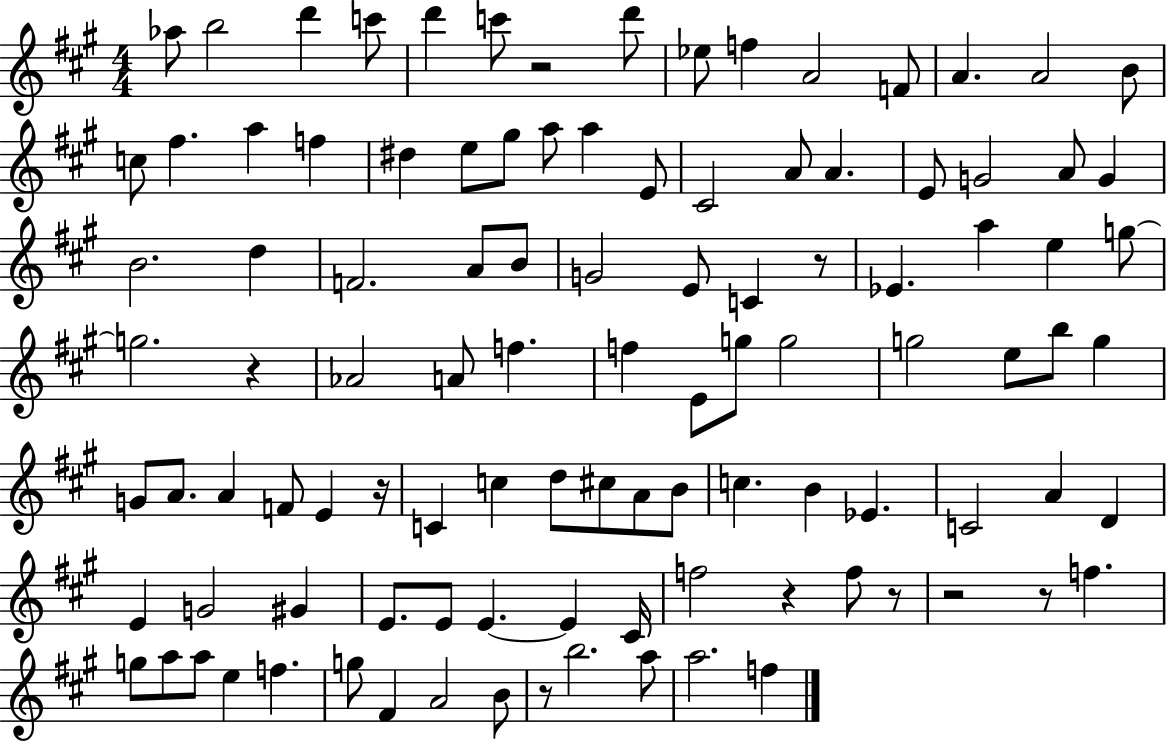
X:1
T:
M:4/4
L:1/8
K:A
_a b4 d'2 =c' | d'2 =c' z4 d' | _e =f2 A4 =F | A3 A4 B |
=c f3 a2 =f2 | ^d2 e g a a2 E | C4 A A3 | E =G4 A =G2 |
B6 d2 | =F6 A B | =G4 E =C2 z | _E3 a2 =e2 =g- |
=g6 z2 | _A4 =A =f3 | =f2 E =g =g4 | =g4 e b =g2 |
=G A3/2 A2 =F E2 z/2 | =C2 =c2 d ^c A B | =c3 B2 _E3 | =C4 A2 D2 |
E2 =G4 ^G2 | E3/2 E E3- E2 C/2 | =f4 z2 =f z | z4 z =f3 |
=g a a e2 =f3 | =g F2 A4 B | z b6 a | a6 =f2 |]